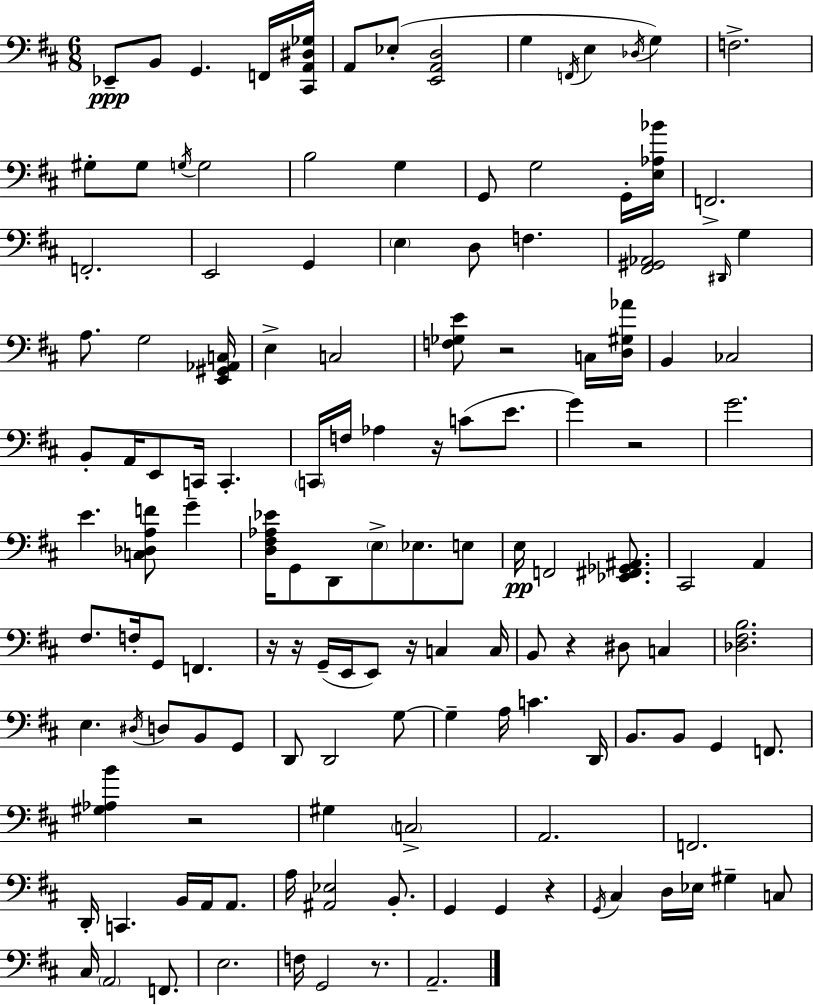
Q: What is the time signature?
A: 6/8